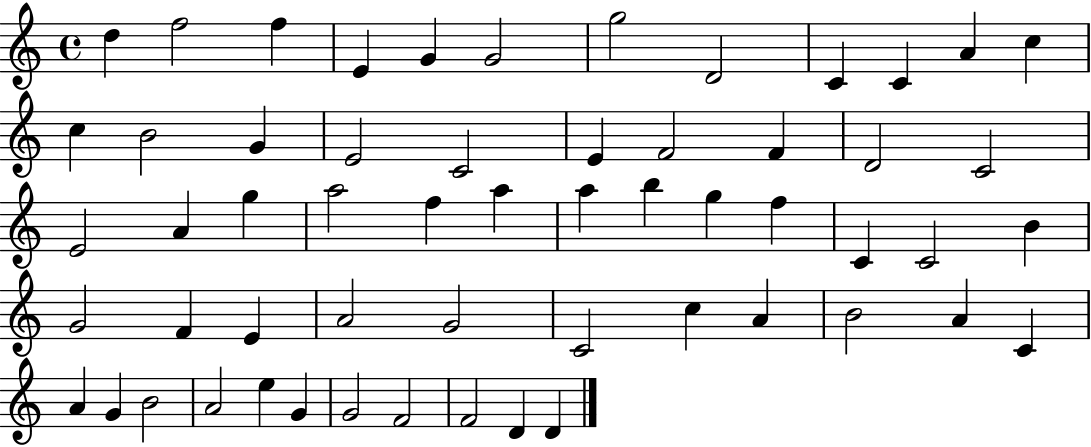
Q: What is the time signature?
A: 4/4